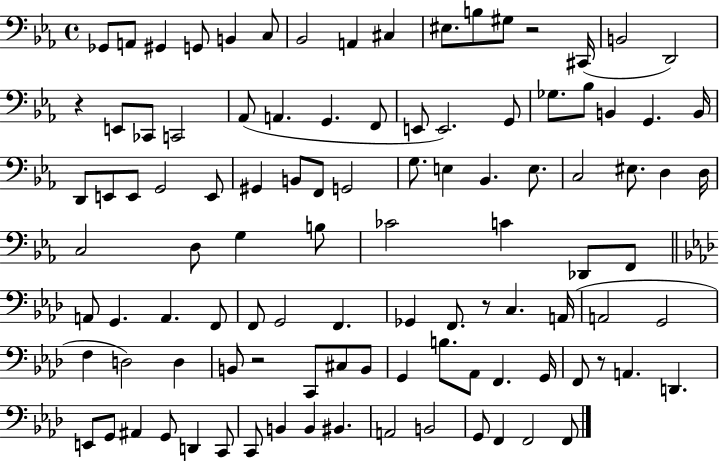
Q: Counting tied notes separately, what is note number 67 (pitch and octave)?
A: A2